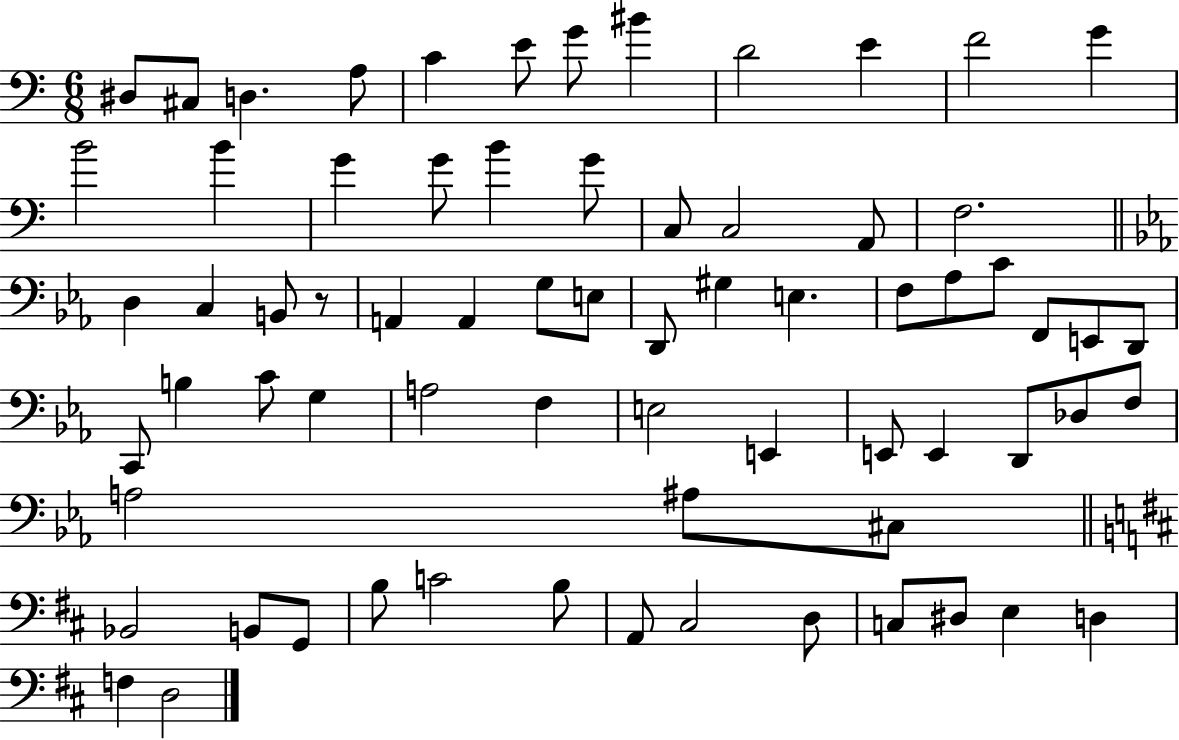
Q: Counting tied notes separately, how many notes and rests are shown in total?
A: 70